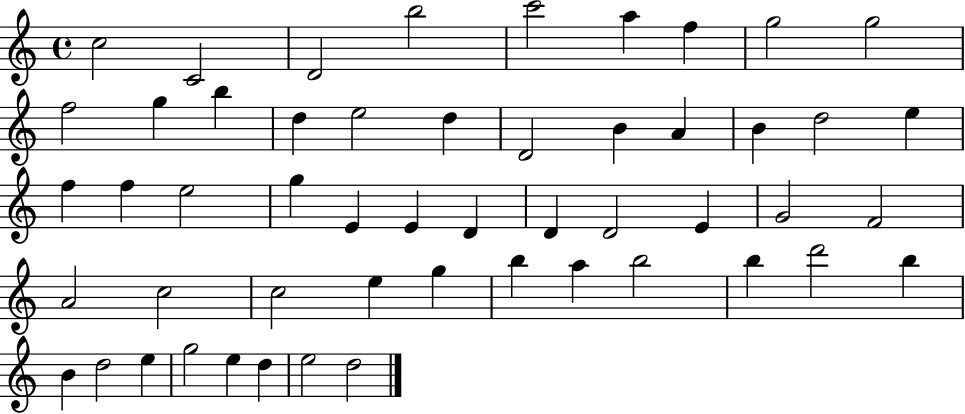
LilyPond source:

{
  \clef treble
  \time 4/4
  \defaultTimeSignature
  \key c \major
  c''2 c'2 | d'2 b''2 | c'''2 a''4 f''4 | g''2 g''2 | \break f''2 g''4 b''4 | d''4 e''2 d''4 | d'2 b'4 a'4 | b'4 d''2 e''4 | \break f''4 f''4 e''2 | g''4 e'4 e'4 d'4 | d'4 d'2 e'4 | g'2 f'2 | \break a'2 c''2 | c''2 e''4 g''4 | b''4 a''4 b''2 | b''4 d'''2 b''4 | \break b'4 d''2 e''4 | g''2 e''4 d''4 | e''2 d''2 | \bar "|."
}